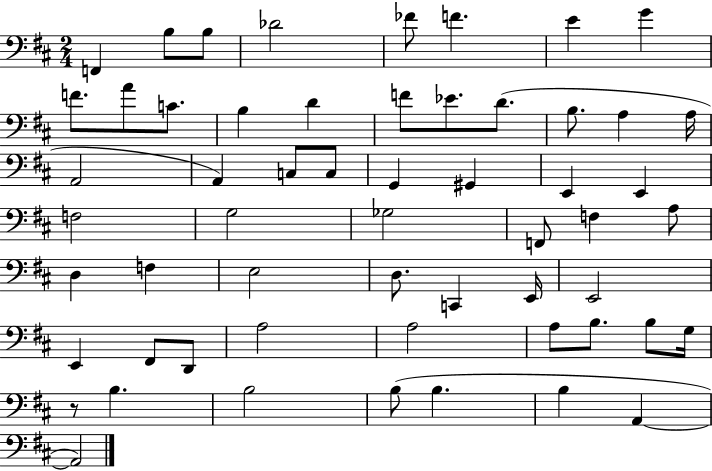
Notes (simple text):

F2/q B3/e B3/e Db4/h Fb4/e F4/q. E4/q G4/q F4/e. A4/e C4/e. B3/q D4/q F4/e Eb4/e. D4/e. B3/e. A3/q A3/s A2/h A2/q C3/e C3/e G2/q G#2/q E2/q E2/q F3/h G3/h Gb3/h F2/e F3/q A3/e D3/q F3/q E3/h D3/e. C2/q E2/s E2/h E2/q F#2/e D2/e A3/h A3/h A3/e B3/e. B3/e G3/s R/e B3/q. B3/h B3/e B3/q. B3/q A2/q A2/h